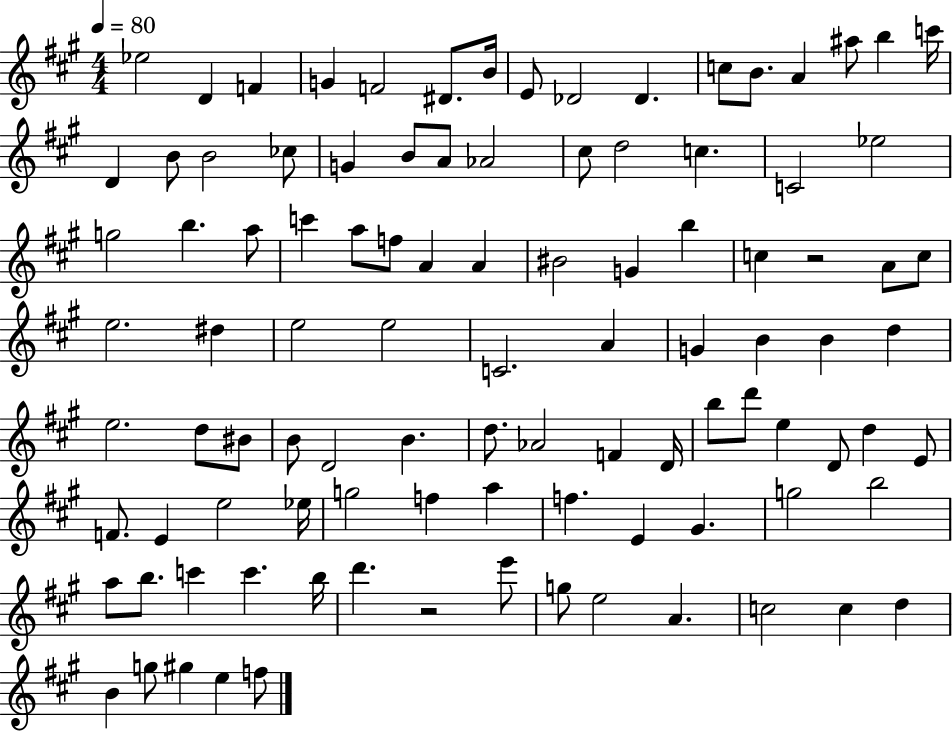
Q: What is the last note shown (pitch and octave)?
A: F5